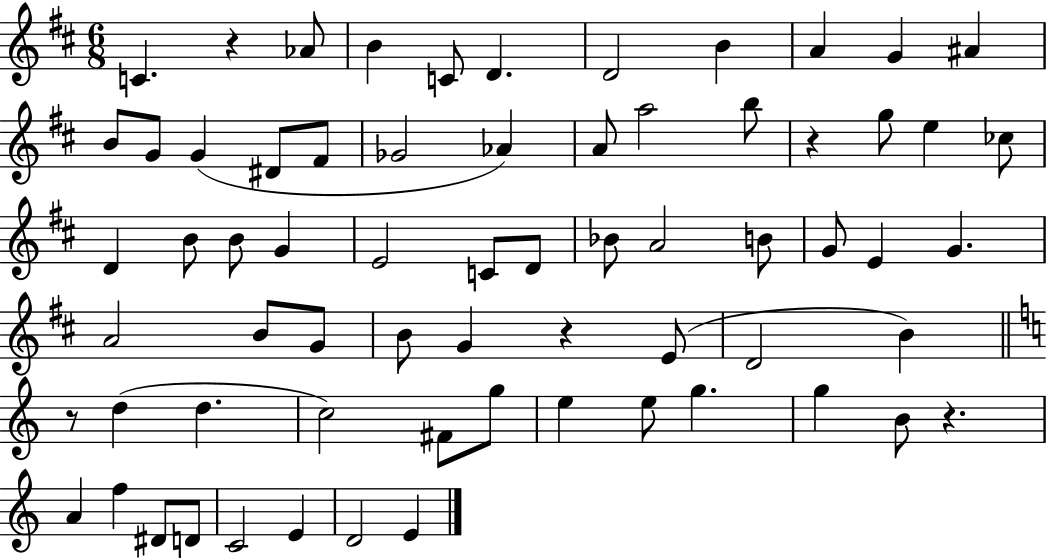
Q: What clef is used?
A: treble